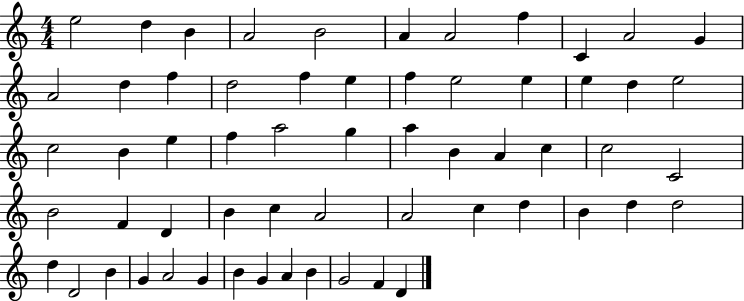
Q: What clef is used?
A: treble